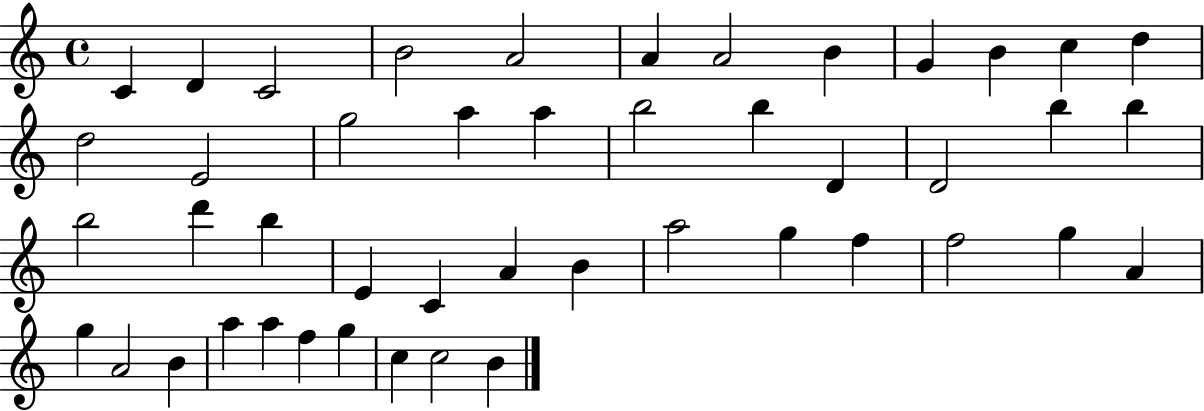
C4/q D4/q C4/h B4/h A4/h A4/q A4/h B4/q G4/q B4/q C5/q D5/q D5/h E4/h G5/h A5/q A5/q B5/h B5/q D4/q D4/h B5/q B5/q B5/h D6/q B5/q E4/q C4/q A4/q B4/q A5/h G5/q F5/q F5/h G5/q A4/q G5/q A4/h B4/q A5/q A5/q F5/q G5/q C5/q C5/h B4/q